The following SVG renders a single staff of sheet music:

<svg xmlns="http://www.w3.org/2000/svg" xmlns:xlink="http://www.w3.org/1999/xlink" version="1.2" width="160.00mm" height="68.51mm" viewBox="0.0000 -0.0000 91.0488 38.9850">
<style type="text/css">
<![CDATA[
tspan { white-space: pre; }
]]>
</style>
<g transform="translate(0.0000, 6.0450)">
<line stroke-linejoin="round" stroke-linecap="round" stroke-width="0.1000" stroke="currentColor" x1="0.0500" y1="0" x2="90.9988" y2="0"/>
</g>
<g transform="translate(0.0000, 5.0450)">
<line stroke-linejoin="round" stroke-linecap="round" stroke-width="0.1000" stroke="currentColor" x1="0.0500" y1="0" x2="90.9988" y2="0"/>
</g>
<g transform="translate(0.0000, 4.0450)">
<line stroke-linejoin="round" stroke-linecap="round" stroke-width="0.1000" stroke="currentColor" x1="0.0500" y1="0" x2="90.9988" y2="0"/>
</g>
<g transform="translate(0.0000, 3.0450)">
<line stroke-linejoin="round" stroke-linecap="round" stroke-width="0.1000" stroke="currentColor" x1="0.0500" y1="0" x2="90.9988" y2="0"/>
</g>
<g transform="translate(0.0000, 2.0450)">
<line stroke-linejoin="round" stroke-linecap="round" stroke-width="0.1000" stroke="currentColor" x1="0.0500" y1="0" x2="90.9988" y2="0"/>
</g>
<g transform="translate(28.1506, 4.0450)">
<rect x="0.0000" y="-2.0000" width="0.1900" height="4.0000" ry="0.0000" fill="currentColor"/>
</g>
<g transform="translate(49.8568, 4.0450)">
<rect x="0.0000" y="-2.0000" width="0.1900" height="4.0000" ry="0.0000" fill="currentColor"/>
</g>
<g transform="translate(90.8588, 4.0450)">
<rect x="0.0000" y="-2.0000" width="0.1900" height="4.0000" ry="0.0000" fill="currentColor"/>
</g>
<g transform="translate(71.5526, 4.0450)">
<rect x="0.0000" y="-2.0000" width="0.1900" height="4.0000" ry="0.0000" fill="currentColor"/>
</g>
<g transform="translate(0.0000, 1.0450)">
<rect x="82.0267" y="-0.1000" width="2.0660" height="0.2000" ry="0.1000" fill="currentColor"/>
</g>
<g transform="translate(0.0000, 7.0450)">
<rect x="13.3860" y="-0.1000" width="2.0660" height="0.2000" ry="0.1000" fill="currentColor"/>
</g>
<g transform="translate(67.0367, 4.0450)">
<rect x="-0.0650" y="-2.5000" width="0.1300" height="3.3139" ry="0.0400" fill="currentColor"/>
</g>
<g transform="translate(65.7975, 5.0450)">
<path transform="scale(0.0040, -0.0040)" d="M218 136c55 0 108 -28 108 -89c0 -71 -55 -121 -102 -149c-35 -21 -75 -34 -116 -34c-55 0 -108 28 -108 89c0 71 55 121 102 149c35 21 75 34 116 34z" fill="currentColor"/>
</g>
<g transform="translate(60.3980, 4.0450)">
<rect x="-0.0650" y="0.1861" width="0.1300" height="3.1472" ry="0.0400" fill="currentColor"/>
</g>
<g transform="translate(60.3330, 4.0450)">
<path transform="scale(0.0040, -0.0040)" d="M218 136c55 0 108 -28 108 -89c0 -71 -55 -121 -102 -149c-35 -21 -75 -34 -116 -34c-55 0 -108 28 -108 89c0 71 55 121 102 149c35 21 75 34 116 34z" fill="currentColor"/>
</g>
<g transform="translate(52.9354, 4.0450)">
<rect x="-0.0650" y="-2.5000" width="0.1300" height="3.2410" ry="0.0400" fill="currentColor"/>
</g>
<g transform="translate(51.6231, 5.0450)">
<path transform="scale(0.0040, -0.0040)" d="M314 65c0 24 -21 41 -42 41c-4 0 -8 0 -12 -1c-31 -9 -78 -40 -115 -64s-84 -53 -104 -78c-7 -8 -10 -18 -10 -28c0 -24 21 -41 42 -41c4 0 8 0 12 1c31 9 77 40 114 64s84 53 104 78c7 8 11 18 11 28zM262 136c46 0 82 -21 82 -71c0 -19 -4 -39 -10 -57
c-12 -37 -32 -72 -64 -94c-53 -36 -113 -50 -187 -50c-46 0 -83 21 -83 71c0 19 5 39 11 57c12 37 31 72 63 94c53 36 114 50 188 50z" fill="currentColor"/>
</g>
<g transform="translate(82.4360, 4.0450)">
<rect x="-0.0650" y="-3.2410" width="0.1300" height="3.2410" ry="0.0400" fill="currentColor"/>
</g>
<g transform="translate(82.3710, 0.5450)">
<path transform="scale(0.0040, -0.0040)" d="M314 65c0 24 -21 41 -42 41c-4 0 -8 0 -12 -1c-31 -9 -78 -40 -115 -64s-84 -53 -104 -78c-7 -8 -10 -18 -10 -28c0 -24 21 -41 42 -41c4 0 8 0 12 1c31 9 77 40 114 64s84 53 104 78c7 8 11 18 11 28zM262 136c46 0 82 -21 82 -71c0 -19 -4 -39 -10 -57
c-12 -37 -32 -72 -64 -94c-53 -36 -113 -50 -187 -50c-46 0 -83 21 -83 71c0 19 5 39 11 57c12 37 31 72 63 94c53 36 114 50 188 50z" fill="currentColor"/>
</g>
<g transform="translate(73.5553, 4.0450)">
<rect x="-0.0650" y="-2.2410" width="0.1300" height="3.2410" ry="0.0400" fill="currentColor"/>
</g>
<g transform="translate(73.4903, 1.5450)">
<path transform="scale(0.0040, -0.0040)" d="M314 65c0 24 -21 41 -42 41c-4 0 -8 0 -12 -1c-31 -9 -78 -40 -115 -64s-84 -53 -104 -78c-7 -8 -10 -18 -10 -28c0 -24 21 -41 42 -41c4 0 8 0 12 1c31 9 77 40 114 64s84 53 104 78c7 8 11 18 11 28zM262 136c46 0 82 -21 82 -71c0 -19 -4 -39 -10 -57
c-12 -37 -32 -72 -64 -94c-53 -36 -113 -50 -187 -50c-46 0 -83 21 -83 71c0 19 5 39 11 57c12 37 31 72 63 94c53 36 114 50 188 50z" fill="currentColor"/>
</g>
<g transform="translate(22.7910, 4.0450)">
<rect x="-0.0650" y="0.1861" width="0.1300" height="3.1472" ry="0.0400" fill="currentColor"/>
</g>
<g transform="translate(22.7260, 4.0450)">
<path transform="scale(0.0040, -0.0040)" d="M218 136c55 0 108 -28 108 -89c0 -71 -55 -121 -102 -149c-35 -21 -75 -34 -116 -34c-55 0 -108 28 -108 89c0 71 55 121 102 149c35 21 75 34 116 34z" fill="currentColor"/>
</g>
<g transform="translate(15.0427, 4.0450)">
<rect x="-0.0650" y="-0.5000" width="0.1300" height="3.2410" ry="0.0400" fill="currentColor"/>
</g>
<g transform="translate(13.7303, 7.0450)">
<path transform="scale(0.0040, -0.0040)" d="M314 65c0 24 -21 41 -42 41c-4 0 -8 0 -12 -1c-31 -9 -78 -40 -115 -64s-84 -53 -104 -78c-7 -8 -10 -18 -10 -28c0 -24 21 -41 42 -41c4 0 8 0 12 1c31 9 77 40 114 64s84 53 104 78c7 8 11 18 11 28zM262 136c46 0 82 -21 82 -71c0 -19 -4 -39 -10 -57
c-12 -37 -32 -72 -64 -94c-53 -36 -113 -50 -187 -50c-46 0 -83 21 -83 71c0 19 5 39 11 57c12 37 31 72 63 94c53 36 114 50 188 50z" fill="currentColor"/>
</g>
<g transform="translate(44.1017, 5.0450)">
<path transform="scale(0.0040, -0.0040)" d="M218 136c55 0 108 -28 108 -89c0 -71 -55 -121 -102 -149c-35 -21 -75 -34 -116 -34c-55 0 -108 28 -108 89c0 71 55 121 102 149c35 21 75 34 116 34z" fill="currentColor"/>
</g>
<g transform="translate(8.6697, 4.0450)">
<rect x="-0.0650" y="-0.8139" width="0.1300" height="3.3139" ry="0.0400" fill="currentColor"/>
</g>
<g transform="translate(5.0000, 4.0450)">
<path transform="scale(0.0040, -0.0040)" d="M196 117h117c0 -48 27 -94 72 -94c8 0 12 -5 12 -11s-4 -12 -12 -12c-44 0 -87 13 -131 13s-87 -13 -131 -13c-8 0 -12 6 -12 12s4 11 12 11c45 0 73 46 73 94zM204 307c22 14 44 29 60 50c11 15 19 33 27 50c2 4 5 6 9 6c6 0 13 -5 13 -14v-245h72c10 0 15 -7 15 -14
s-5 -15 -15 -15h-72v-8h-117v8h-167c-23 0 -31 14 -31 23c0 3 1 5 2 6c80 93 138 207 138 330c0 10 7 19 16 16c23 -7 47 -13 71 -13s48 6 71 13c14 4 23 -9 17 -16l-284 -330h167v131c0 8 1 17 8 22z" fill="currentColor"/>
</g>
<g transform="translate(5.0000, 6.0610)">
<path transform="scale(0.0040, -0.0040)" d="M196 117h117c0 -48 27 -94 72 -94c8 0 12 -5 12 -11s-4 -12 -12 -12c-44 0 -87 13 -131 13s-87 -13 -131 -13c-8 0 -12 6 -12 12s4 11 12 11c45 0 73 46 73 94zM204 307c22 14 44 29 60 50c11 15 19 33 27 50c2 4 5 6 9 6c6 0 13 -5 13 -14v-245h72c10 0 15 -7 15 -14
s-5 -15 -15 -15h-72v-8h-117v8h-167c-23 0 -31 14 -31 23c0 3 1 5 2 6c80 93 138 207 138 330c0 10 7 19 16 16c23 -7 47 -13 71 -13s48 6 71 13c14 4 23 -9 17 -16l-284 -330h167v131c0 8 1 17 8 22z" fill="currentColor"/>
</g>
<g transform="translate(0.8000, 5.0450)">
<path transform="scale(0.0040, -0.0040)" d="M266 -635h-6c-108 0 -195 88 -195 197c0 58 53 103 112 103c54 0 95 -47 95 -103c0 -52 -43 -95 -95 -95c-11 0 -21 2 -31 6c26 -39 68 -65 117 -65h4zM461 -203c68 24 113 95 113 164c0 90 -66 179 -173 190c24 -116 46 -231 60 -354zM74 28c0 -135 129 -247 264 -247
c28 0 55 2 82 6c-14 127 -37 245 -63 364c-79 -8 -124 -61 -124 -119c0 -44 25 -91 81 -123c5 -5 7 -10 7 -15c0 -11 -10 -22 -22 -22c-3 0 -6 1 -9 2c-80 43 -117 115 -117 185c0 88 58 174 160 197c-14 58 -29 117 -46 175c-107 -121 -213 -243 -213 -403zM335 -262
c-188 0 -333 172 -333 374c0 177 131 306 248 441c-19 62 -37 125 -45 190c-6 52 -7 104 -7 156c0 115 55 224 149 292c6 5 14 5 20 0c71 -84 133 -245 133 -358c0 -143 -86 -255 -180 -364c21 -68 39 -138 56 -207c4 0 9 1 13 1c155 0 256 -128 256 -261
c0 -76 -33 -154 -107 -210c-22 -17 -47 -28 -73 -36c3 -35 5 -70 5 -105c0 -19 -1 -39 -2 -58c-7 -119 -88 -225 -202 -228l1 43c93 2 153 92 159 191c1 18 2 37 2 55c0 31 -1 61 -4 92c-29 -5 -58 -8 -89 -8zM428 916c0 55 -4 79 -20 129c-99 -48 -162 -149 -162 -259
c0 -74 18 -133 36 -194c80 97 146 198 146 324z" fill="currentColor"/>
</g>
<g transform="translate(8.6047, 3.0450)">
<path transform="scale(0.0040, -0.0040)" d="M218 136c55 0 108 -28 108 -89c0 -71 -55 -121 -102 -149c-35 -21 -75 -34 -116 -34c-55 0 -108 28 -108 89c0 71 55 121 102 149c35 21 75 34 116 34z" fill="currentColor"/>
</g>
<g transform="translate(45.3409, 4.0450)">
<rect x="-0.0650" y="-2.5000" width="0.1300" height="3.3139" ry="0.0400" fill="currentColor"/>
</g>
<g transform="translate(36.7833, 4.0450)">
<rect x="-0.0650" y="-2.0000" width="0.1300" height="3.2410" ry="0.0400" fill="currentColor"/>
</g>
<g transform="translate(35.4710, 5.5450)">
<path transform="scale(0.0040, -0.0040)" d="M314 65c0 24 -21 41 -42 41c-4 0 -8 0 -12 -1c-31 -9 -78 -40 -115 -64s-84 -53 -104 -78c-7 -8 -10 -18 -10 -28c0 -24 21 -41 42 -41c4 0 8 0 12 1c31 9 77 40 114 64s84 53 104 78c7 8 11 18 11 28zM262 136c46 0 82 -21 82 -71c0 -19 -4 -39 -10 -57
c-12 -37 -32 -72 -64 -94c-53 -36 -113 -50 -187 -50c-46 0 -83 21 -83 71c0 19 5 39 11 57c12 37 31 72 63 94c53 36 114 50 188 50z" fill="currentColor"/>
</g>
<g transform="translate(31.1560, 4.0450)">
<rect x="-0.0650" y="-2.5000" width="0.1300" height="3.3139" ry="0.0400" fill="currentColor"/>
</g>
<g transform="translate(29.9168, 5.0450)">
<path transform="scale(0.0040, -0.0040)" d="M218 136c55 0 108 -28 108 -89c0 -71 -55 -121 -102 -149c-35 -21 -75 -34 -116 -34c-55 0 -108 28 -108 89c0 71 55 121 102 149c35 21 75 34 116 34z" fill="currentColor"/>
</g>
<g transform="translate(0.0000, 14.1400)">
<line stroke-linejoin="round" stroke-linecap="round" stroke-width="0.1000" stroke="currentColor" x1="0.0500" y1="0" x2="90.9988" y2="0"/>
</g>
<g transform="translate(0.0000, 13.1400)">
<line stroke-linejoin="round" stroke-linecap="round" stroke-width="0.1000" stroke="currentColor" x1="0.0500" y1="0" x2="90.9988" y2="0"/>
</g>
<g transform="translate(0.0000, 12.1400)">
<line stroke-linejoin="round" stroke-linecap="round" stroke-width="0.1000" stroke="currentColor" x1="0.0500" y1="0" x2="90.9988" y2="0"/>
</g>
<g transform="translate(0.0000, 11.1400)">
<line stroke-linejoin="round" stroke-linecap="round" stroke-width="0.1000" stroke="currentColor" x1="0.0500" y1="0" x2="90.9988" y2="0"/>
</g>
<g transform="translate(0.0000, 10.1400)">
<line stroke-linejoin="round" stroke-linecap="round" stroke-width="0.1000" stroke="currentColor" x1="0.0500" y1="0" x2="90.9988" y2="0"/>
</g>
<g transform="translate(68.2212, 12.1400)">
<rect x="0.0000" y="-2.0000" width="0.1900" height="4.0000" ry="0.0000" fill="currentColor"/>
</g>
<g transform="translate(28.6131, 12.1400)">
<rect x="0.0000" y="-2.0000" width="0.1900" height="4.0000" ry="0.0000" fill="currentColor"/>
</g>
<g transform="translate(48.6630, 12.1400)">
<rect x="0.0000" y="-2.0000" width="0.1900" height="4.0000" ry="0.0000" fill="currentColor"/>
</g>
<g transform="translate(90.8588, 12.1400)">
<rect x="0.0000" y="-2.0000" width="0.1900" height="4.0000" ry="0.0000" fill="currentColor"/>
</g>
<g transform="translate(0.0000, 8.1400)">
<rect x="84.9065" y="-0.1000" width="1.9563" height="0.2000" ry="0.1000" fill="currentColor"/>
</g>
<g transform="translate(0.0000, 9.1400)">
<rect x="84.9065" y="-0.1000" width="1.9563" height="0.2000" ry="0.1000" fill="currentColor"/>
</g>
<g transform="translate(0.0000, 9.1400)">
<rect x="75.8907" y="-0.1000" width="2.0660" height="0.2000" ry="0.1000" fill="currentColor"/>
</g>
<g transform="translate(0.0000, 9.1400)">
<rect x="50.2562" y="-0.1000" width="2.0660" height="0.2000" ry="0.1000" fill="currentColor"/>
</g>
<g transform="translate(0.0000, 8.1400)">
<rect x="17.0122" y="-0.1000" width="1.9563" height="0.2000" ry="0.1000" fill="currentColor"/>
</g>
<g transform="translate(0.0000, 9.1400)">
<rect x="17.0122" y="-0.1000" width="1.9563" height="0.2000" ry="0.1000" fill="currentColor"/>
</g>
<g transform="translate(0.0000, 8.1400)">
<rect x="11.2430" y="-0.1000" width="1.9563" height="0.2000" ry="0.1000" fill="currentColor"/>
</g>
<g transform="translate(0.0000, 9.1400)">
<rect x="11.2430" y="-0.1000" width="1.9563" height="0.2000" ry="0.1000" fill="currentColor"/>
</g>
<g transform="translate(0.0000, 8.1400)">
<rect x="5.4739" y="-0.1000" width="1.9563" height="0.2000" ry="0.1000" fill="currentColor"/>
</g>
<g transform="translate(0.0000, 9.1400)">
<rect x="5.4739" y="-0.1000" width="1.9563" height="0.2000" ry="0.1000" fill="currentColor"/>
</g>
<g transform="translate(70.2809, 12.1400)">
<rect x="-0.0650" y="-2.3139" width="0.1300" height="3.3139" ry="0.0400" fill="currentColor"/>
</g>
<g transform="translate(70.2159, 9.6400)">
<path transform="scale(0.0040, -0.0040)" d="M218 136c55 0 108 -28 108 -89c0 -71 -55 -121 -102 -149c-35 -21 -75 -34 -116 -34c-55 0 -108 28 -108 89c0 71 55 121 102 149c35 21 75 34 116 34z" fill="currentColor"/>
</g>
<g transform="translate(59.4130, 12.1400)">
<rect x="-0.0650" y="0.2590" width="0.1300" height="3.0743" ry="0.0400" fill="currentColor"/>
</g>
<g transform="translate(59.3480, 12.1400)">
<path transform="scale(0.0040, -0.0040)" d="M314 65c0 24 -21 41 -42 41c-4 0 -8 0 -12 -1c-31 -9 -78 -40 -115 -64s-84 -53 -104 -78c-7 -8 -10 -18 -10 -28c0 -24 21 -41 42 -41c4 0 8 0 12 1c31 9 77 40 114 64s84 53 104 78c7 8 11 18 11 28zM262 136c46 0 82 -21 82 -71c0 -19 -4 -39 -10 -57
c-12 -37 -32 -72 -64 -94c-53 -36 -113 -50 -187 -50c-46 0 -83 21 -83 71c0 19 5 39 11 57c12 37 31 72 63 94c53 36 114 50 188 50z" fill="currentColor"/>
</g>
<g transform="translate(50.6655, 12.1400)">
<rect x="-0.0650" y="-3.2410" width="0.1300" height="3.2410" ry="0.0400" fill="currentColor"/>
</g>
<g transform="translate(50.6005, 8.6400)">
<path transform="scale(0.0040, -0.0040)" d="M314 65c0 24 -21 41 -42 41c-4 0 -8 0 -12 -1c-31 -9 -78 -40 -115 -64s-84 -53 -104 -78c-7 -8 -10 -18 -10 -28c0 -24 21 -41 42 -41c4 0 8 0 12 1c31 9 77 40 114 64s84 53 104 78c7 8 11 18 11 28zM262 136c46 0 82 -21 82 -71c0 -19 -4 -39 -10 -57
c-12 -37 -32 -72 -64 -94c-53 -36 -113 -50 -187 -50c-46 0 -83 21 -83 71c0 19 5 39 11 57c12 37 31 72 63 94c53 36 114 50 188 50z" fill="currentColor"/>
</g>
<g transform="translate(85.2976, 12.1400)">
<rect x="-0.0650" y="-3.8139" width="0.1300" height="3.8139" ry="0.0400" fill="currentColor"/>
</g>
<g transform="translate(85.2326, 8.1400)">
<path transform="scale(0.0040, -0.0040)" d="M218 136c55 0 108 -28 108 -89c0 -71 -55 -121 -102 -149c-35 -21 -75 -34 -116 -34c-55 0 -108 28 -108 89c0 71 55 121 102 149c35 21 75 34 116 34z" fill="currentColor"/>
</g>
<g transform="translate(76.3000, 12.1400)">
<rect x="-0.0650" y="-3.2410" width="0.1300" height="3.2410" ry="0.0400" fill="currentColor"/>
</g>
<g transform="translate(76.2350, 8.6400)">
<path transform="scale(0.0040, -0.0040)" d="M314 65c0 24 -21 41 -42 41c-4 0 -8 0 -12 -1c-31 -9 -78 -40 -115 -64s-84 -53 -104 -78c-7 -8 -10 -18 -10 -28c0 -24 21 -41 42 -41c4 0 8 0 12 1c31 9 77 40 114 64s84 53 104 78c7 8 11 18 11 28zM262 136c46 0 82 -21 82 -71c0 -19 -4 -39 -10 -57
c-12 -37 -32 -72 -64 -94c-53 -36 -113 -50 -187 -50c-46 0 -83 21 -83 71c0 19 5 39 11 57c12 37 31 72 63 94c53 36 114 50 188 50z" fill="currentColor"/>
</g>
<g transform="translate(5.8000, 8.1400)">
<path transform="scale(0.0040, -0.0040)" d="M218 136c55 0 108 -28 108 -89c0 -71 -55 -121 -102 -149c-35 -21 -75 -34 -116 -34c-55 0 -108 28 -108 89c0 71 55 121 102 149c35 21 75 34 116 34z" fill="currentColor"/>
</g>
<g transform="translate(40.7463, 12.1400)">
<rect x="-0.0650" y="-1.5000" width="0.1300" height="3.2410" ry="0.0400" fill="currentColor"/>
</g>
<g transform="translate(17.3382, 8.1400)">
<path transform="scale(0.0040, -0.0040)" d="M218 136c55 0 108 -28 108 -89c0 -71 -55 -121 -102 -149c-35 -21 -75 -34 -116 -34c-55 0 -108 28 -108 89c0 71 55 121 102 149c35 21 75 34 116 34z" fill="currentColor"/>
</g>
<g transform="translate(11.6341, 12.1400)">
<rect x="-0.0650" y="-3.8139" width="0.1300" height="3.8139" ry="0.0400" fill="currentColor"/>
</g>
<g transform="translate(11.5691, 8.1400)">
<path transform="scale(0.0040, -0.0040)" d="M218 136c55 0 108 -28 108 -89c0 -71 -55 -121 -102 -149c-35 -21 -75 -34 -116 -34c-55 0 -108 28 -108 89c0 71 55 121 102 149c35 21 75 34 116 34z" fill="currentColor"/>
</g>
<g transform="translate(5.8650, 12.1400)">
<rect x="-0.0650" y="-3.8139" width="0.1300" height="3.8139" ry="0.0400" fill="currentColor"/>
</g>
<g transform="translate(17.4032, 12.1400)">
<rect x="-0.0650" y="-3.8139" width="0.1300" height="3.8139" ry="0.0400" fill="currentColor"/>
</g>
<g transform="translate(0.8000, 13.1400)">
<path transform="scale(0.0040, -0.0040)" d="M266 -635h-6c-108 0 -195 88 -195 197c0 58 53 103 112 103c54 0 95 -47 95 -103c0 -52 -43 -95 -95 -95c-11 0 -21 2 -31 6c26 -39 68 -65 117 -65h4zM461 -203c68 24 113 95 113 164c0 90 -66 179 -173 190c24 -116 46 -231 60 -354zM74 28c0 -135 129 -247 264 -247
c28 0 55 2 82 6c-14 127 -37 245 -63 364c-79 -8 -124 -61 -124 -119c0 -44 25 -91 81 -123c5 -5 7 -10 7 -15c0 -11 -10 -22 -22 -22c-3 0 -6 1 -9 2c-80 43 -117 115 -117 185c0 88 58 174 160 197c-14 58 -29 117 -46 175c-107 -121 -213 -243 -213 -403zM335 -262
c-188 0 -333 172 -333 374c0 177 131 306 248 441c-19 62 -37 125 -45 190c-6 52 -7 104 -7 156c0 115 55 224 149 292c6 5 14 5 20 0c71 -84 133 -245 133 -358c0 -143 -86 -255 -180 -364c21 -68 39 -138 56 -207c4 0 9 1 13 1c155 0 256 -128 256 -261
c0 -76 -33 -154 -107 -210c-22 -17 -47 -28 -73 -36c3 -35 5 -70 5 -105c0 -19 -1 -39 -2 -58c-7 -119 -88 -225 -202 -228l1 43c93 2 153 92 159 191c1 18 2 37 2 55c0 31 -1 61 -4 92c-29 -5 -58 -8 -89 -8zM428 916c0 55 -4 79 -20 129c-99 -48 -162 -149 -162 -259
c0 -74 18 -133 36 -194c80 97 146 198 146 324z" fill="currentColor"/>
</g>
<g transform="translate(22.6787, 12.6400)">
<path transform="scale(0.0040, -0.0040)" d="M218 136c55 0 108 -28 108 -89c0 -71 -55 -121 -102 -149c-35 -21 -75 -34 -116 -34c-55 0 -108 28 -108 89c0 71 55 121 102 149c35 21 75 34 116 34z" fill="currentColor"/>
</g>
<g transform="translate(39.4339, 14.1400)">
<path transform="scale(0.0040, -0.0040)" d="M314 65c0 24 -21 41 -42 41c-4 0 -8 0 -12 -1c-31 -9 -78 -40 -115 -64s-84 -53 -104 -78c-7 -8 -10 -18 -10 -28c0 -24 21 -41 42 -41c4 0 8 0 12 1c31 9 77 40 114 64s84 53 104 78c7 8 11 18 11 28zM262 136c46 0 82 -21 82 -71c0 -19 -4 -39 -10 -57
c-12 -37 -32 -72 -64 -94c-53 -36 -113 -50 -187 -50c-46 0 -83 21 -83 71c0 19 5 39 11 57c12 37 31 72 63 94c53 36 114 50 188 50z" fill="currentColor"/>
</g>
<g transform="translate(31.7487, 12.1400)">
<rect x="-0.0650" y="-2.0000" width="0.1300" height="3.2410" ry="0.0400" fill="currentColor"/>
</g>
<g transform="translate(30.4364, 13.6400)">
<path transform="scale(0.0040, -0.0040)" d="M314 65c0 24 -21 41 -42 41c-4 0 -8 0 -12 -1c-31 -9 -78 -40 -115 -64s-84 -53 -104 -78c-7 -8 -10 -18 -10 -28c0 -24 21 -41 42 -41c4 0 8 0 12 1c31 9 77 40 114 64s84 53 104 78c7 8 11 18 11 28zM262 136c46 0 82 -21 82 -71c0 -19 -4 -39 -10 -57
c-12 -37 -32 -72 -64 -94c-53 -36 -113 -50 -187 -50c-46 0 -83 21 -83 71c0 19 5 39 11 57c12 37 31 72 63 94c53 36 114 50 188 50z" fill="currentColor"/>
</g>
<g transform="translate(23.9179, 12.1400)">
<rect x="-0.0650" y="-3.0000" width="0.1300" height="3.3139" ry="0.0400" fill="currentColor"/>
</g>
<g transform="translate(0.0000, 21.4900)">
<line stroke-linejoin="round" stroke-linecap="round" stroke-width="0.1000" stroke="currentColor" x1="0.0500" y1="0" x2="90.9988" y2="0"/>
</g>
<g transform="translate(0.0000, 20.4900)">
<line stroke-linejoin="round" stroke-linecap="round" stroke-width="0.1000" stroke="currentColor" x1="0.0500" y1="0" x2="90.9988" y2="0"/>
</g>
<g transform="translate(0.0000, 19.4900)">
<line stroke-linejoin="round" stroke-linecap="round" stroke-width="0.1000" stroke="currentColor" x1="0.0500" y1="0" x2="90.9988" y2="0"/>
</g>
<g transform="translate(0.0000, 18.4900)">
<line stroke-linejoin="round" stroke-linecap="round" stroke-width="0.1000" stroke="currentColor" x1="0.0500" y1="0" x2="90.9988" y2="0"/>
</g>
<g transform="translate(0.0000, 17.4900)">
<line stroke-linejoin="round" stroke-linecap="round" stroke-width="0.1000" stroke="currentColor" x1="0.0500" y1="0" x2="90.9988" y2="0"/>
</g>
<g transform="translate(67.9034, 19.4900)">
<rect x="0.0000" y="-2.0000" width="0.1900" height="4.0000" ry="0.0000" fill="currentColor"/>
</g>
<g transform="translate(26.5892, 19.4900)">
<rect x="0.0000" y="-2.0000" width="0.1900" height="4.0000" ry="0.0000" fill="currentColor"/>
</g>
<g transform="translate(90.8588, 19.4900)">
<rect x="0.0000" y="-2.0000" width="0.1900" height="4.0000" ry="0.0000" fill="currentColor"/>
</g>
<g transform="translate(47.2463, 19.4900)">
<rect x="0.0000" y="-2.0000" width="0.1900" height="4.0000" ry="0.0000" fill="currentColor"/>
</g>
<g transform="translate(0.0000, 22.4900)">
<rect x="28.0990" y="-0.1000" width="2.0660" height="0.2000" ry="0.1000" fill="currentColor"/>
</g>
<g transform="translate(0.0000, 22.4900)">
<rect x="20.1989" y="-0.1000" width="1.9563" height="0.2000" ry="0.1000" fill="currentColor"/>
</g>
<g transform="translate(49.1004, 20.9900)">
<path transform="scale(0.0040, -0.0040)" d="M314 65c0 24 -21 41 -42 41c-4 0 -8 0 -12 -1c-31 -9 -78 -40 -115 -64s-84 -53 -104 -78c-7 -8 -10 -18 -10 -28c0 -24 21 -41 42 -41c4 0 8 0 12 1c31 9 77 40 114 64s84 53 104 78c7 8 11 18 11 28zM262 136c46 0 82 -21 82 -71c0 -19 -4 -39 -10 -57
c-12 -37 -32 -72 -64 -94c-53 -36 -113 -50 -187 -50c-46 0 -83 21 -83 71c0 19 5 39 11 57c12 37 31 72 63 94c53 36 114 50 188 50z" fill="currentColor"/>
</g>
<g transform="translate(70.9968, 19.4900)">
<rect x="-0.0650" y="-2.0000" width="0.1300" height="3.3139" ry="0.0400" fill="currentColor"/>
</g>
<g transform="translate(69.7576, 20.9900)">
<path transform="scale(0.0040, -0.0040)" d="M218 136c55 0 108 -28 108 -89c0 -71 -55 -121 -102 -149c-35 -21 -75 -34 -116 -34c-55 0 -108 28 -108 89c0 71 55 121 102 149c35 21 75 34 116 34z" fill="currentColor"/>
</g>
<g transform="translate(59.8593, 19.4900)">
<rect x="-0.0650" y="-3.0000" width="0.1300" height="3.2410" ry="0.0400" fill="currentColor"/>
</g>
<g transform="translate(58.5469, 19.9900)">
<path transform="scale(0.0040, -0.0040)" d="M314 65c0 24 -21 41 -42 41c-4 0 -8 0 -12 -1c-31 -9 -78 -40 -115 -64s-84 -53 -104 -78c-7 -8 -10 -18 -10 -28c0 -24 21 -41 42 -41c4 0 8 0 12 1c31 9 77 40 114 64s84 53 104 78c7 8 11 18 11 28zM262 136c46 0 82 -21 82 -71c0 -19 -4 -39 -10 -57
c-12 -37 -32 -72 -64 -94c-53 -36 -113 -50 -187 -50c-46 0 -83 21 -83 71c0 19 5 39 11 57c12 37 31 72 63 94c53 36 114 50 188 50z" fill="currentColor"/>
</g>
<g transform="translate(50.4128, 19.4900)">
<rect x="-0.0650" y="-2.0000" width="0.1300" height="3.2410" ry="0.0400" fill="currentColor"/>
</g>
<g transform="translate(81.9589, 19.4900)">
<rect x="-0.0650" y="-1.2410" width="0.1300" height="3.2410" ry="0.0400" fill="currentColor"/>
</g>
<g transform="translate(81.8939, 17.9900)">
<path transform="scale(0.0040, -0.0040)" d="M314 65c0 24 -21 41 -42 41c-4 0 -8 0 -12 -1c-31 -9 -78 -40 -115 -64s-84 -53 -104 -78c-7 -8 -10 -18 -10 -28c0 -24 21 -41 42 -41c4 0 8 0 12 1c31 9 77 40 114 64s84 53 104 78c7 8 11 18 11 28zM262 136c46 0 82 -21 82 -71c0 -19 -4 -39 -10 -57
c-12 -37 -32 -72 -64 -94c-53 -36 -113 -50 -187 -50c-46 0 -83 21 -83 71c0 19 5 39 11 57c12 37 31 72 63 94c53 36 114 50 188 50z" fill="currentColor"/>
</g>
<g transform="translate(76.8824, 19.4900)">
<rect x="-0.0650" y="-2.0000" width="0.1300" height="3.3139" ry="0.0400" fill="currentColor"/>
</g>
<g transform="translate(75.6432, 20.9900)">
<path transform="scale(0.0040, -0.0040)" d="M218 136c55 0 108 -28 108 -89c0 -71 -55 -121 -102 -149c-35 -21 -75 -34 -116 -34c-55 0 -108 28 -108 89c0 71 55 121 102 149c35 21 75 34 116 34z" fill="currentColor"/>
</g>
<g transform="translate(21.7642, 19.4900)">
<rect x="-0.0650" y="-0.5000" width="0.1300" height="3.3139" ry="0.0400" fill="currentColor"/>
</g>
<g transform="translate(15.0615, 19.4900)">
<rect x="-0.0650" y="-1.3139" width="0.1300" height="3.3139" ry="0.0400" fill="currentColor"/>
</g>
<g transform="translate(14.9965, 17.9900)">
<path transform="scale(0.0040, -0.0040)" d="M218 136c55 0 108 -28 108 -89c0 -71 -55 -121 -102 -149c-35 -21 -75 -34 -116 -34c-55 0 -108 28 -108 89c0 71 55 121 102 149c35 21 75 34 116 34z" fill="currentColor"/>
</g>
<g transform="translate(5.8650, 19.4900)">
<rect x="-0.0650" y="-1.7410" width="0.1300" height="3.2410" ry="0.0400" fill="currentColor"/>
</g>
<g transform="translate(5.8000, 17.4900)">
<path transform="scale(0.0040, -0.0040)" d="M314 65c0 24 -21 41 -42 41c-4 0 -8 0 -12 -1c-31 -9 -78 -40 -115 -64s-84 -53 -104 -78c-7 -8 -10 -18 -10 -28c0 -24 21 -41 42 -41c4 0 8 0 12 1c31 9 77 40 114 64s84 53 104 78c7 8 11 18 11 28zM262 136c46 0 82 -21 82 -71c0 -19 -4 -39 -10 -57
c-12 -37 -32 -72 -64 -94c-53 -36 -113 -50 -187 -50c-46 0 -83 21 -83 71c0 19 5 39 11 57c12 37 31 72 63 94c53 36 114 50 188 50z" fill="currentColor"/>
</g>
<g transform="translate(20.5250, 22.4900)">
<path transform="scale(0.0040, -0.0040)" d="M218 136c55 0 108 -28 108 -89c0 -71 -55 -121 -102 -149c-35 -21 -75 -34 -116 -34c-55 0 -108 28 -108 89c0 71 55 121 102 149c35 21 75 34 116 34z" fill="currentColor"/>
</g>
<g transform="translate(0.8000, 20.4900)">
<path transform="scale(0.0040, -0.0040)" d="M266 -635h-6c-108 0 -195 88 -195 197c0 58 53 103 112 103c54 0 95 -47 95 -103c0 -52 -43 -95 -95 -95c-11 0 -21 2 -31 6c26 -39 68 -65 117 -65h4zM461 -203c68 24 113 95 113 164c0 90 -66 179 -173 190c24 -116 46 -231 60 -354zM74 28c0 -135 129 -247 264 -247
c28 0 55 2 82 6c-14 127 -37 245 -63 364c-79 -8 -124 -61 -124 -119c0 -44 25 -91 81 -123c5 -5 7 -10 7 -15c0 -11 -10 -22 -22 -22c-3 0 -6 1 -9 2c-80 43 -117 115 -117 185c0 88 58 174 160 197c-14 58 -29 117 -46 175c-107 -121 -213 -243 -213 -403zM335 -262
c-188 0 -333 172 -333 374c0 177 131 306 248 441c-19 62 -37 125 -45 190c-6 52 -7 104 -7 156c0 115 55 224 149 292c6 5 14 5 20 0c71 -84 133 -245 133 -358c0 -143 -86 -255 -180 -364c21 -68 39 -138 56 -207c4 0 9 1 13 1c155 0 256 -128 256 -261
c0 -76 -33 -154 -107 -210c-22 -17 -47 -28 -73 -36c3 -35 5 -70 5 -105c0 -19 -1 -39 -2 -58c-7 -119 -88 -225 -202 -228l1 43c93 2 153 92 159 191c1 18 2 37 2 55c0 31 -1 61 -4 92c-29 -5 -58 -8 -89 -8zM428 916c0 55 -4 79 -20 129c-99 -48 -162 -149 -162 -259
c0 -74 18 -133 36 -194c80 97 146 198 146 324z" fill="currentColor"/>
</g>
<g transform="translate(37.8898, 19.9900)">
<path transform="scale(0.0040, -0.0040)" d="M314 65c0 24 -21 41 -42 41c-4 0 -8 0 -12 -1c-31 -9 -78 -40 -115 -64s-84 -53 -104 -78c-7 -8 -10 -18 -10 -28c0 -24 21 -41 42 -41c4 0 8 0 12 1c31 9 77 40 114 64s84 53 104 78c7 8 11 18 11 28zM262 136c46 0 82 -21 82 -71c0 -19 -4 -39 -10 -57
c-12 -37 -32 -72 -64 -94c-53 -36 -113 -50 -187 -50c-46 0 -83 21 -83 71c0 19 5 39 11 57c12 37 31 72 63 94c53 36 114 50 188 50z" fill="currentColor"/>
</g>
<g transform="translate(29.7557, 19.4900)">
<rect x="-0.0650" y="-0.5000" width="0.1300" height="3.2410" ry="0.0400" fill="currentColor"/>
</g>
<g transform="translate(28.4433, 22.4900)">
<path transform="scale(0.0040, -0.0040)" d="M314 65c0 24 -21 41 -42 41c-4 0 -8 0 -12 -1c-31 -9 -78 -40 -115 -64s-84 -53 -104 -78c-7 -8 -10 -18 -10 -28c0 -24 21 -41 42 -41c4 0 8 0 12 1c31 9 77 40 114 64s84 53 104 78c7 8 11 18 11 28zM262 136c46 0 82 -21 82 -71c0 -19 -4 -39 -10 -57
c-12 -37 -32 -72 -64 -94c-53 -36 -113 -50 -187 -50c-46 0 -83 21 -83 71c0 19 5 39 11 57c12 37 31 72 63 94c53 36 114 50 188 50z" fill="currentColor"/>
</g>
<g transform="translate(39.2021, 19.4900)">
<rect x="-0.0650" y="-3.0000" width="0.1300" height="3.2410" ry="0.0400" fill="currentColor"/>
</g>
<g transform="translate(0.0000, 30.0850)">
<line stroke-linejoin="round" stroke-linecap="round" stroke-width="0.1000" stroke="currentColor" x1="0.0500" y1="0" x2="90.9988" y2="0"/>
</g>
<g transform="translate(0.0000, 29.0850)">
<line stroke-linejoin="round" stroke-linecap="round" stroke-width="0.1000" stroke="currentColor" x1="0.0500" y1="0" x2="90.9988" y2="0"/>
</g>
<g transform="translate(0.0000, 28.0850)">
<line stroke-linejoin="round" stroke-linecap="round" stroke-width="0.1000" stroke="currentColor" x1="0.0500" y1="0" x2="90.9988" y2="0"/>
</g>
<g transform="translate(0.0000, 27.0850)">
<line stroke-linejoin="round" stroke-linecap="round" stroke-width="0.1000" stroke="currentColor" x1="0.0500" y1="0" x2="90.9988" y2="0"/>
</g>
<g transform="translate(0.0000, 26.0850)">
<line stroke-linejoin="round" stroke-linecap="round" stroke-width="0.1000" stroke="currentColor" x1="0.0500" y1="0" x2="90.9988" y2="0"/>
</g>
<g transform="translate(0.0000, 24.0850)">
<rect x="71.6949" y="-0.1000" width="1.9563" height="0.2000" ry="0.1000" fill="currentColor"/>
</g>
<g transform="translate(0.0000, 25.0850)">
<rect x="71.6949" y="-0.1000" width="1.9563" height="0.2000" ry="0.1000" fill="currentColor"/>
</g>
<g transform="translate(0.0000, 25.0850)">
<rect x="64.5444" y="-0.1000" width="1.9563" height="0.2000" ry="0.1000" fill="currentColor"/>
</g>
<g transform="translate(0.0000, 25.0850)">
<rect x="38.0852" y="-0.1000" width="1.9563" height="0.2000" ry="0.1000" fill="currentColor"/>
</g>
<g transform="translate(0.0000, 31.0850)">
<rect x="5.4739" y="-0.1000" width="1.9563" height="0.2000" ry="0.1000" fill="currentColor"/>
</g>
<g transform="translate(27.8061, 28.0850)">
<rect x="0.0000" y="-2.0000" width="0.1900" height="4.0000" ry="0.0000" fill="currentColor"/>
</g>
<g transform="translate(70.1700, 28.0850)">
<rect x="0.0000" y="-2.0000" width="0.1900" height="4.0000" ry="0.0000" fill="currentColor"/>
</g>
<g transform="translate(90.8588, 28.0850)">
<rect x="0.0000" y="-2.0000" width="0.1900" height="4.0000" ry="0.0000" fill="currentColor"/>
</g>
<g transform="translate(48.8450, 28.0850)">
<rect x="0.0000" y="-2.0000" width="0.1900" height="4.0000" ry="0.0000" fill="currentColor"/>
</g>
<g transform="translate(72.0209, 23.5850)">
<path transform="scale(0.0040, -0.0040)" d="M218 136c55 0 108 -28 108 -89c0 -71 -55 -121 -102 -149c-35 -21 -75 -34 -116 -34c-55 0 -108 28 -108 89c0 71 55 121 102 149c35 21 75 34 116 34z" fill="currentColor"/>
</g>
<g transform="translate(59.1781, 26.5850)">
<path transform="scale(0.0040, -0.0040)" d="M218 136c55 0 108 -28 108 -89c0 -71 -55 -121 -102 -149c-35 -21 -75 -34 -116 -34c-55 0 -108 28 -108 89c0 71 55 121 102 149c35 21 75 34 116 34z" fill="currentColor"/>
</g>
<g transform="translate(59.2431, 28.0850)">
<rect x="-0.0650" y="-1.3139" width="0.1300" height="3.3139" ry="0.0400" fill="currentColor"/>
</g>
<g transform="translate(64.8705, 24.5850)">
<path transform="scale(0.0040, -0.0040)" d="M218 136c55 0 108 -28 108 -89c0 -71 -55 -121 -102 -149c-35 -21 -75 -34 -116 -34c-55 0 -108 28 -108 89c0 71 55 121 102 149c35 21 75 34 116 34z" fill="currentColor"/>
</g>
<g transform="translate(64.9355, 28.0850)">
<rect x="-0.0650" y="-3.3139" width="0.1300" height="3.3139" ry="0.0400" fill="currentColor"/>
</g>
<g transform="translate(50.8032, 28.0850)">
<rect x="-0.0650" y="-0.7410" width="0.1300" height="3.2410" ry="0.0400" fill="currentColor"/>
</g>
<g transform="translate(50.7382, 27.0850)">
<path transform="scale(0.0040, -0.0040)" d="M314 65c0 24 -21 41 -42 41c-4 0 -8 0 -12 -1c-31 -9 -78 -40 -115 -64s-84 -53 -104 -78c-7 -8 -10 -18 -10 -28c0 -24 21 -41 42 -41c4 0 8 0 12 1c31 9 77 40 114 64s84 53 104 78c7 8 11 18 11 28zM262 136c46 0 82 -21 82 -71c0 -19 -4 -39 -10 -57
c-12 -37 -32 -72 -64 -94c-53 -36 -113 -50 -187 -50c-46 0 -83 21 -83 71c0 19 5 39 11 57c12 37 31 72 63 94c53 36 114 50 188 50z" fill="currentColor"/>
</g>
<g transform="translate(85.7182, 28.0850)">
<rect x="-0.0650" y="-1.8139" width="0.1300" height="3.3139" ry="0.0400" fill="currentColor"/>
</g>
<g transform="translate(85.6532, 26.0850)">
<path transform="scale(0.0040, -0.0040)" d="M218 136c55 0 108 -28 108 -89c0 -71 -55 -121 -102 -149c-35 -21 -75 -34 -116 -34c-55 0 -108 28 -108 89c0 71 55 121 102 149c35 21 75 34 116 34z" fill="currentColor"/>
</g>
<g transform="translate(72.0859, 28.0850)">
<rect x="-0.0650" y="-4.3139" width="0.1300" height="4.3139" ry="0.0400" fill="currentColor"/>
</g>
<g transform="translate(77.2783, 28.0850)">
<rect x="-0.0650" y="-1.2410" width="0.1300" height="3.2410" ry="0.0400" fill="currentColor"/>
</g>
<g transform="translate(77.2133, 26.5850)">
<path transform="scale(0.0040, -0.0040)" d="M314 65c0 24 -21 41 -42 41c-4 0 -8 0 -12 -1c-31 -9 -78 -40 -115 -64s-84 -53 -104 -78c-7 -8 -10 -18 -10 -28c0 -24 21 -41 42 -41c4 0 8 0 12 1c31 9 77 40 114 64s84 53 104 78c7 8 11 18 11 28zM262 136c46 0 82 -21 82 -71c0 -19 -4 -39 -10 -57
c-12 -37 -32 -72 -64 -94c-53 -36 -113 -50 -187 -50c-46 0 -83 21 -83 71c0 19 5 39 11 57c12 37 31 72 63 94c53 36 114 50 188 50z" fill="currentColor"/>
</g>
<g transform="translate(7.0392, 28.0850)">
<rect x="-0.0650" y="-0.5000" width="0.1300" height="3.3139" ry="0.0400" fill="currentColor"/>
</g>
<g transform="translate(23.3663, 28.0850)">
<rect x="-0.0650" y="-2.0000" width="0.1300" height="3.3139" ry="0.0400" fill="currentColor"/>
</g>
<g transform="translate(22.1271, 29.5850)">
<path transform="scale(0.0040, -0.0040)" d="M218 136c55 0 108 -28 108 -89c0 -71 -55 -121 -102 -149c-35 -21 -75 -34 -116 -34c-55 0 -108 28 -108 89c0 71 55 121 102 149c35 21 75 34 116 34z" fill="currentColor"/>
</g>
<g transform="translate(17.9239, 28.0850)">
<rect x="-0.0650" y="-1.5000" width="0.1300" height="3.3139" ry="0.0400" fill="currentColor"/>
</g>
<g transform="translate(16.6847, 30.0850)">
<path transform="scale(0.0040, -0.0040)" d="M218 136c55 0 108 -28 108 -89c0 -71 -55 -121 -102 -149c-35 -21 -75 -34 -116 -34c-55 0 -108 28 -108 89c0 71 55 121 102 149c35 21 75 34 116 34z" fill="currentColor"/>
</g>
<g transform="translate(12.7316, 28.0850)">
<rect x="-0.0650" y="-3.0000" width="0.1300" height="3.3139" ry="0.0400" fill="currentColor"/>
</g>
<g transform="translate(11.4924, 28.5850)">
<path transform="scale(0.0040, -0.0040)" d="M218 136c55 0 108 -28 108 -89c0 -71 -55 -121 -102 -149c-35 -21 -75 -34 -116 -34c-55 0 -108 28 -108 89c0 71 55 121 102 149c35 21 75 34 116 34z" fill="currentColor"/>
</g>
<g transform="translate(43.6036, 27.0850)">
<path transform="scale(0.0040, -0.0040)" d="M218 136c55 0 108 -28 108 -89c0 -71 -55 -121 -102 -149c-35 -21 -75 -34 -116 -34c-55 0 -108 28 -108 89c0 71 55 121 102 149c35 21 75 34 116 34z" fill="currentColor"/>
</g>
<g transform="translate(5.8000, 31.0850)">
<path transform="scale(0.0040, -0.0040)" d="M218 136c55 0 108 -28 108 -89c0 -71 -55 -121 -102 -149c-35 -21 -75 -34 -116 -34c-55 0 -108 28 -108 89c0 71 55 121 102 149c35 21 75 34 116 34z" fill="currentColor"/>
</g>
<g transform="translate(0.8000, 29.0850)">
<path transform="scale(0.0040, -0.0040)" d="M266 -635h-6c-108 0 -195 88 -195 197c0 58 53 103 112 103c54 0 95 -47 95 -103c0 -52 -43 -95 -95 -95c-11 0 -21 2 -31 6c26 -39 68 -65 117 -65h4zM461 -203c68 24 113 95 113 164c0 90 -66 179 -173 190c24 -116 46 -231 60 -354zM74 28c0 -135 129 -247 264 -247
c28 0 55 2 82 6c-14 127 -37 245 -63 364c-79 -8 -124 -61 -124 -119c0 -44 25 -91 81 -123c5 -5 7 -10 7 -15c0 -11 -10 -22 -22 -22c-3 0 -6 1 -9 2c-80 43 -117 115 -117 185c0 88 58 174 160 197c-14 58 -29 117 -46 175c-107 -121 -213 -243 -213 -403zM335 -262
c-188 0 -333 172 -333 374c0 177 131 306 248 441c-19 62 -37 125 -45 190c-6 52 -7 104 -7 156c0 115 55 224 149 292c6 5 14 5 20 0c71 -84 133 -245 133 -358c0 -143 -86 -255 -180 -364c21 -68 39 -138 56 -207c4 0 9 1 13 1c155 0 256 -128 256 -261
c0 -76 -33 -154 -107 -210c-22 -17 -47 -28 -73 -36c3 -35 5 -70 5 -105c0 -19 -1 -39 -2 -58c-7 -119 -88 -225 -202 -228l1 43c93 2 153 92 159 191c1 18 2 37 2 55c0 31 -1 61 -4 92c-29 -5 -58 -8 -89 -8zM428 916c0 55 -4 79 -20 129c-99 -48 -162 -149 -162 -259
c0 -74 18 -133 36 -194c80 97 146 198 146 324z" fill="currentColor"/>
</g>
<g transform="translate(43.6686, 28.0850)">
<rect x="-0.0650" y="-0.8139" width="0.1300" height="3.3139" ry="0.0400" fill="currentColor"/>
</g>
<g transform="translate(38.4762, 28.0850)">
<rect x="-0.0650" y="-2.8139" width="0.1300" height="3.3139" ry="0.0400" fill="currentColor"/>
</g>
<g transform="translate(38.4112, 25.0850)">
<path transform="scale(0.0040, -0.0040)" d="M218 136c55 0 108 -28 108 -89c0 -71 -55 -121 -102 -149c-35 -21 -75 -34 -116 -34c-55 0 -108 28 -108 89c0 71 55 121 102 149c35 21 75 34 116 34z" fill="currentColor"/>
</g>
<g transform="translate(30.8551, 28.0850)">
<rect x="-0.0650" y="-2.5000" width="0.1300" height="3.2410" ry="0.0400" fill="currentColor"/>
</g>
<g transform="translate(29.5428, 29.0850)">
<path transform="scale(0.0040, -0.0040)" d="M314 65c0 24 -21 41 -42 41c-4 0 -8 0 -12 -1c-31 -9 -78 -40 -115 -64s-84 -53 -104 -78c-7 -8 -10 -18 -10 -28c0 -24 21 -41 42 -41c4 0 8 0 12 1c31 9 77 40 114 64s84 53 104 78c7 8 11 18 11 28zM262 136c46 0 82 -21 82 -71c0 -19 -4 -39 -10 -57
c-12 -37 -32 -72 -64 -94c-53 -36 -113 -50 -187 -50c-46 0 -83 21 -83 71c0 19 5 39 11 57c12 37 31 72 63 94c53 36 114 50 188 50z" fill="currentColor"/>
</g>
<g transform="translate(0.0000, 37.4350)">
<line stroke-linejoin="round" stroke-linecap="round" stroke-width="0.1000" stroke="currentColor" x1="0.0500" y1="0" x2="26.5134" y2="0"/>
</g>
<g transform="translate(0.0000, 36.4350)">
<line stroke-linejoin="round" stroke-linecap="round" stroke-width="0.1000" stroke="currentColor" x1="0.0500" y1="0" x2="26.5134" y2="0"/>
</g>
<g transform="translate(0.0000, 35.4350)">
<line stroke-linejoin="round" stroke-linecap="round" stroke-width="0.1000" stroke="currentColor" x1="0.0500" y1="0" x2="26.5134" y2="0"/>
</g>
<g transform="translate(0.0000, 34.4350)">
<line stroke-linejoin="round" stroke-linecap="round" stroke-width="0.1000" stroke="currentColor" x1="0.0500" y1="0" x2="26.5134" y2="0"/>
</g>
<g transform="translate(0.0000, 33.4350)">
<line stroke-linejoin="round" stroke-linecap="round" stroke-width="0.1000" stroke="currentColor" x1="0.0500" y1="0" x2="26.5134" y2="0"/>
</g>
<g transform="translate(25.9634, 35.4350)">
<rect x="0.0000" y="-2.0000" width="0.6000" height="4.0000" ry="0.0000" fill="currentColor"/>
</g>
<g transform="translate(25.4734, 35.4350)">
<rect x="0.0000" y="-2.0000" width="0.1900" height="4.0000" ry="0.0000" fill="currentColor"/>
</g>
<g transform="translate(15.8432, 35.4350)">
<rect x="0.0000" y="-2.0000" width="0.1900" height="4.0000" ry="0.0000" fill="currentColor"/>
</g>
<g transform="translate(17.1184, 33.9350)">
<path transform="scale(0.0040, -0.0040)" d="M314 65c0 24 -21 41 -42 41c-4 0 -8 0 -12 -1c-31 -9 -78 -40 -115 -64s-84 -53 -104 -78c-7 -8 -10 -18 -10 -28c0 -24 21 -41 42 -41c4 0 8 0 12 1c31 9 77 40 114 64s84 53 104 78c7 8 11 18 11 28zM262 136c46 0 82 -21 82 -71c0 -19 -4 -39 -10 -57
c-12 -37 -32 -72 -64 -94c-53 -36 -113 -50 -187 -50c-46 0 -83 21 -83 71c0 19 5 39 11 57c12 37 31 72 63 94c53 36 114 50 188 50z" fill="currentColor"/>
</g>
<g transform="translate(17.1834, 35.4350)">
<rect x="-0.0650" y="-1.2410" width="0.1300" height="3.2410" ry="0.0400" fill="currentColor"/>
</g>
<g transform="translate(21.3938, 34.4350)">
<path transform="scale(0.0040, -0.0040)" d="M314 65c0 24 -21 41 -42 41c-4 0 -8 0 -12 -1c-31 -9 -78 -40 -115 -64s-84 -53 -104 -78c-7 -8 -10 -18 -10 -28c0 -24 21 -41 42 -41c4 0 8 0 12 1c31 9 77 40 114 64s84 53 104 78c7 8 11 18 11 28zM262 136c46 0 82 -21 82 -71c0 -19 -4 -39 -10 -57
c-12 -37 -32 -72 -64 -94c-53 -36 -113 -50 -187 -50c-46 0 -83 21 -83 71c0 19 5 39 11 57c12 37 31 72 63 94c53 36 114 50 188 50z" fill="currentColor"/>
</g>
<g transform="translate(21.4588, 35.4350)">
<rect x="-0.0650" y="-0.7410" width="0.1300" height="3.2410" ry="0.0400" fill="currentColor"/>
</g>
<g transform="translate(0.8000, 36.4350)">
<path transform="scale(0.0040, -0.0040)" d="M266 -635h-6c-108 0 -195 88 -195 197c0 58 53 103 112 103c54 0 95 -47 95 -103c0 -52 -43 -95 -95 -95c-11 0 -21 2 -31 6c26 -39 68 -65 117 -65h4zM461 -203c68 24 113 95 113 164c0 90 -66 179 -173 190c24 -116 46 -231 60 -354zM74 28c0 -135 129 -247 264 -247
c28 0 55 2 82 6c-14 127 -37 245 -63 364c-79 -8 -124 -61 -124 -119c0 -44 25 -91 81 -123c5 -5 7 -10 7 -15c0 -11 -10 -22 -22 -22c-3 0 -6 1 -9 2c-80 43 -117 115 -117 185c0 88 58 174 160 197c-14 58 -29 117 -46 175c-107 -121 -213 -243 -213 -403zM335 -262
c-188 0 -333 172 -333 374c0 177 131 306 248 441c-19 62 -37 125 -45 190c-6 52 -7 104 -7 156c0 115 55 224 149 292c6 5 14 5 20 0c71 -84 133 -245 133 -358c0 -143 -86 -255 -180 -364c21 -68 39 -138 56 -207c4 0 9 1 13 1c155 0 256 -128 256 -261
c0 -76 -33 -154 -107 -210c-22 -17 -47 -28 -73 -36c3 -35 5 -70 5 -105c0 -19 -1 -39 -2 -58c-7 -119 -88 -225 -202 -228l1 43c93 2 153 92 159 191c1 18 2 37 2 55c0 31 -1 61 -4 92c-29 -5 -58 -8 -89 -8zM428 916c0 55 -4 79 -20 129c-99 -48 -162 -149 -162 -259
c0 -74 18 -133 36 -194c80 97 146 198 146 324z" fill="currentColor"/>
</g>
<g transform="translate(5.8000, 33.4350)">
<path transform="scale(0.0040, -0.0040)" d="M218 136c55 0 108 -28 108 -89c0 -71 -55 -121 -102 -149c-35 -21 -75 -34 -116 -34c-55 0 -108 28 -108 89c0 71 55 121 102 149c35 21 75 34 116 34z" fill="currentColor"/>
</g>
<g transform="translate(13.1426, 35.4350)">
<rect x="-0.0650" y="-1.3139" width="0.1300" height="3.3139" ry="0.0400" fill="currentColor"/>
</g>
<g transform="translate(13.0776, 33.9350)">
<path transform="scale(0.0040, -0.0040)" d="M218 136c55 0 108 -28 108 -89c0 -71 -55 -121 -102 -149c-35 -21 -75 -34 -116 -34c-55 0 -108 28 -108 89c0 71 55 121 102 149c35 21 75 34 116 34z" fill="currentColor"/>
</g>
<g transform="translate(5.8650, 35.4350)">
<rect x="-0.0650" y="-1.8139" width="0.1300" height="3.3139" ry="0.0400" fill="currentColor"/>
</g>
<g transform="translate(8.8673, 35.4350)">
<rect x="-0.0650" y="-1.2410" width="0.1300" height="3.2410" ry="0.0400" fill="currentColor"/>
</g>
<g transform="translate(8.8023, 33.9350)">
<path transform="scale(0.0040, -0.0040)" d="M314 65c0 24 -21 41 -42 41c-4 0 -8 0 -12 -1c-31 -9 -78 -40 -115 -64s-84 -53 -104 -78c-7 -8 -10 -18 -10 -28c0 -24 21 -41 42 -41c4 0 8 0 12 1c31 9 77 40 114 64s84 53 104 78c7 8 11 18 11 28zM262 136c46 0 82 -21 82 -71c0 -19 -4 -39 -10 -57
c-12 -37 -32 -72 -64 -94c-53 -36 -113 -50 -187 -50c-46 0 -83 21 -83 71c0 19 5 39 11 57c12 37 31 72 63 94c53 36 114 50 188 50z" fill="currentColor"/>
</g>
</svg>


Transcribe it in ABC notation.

X:1
T:
M:4/4
L:1/8
K:C
d2 C4 B2 | G2 F4 G2 | G4 B2 G2 | g4 b4 |
c'2 c'2 c'2 A2 | F4 E4 | b4 B4 | g2 b4 c'2 |
f4 e2 C2 | C4 A4 | F4 A4 | F2 F2 e4 |
C2 A2 E2 F2 | G4 a2 d2 | d4 e2 b2 | d'2 e4 f2 |
f2 e4 e2 | e4 d4 |]